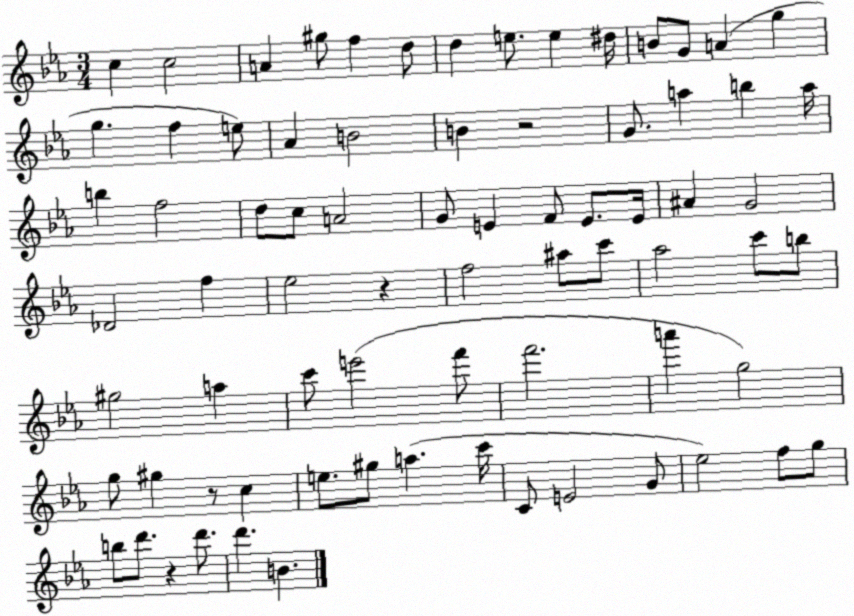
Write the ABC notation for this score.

X:1
T:
M:3/4
L:1/8
K:Eb
c2 c4 | =A2 ^g f2 d | d2 =e3/2 =e2 ^d/2 | =B G (=A2 g2 |
g3 f2 =e) | A2 =B4 | =B2 z4 | G3/2 =a2 =b2 =a/2 |
=b2 f4 | d c =A4 | G =E2 F =E3/2 =E/2 | ^A2 G4 |
_D4 f2 | e4 z2 | f4 ^a c' | a4 c' =b |
^g4 =a2 | c' (=e'4 f' | f'6 | =a'2 g4) |
g ^g2 z c2 | =e3/2 ^g (=a3 c'/2 | C =E4 G | e4) f g |
=b d'3/2 z2 d'3/2 | d'3 =B3 |]